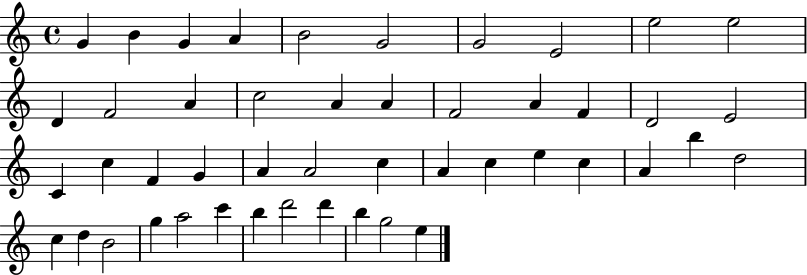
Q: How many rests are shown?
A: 0